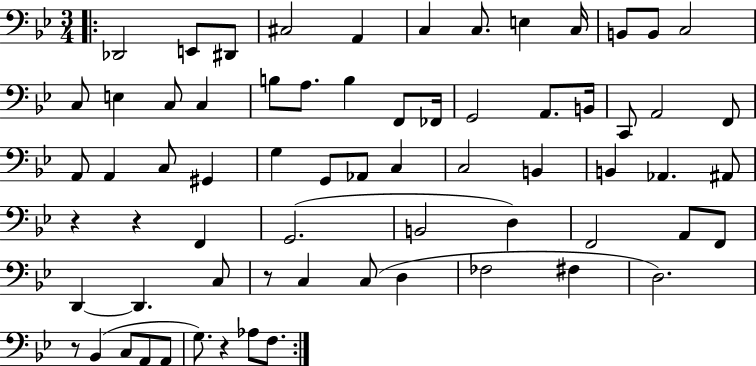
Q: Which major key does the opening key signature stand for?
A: Bb major